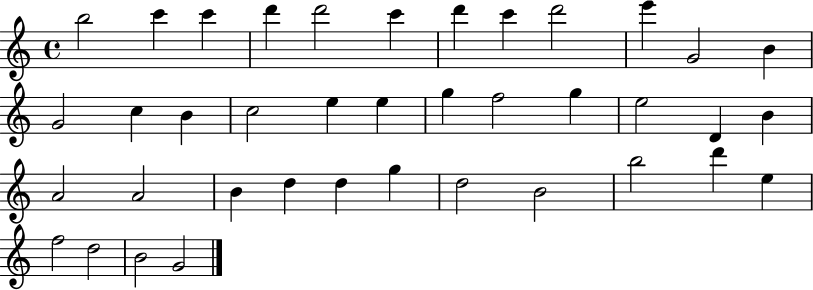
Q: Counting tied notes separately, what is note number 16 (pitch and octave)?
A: C5